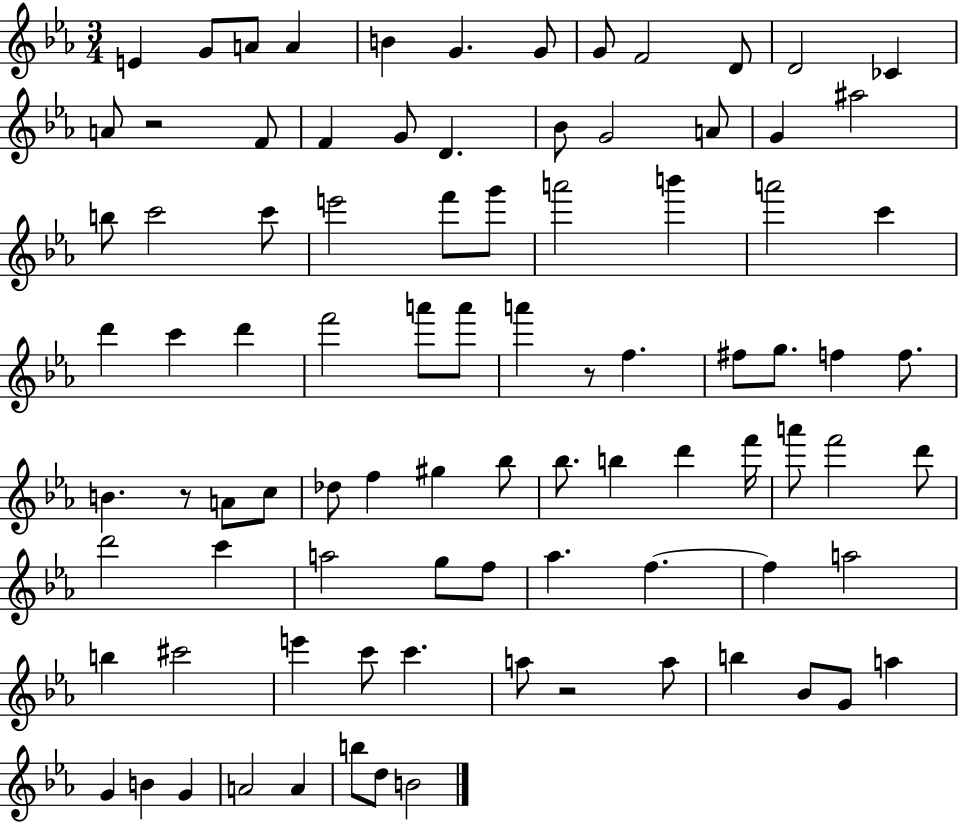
{
  \clef treble
  \numericTimeSignature
  \time 3/4
  \key ees \major
  e'4 g'8 a'8 a'4 | b'4 g'4. g'8 | g'8 f'2 d'8 | d'2 ces'4 | \break a'8 r2 f'8 | f'4 g'8 d'4. | bes'8 g'2 a'8 | g'4 ais''2 | \break b''8 c'''2 c'''8 | e'''2 f'''8 g'''8 | a'''2 b'''4 | a'''2 c'''4 | \break d'''4 c'''4 d'''4 | f'''2 a'''8 a'''8 | a'''4 r8 f''4. | fis''8 g''8. f''4 f''8. | \break b'4. r8 a'8 c''8 | des''8 f''4 gis''4 bes''8 | bes''8. b''4 d'''4 f'''16 | a'''8 f'''2 d'''8 | \break d'''2 c'''4 | a''2 g''8 f''8 | aes''4. f''4.~ | f''4 a''2 | \break b''4 cis'''2 | e'''4 c'''8 c'''4. | a''8 r2 a''8 | b''4 bes'8 g'8 a''4 | \break g'4 b'4 g'4 | a'2 a'4 | b''8 d''8 b'2 | \bar "|."
}